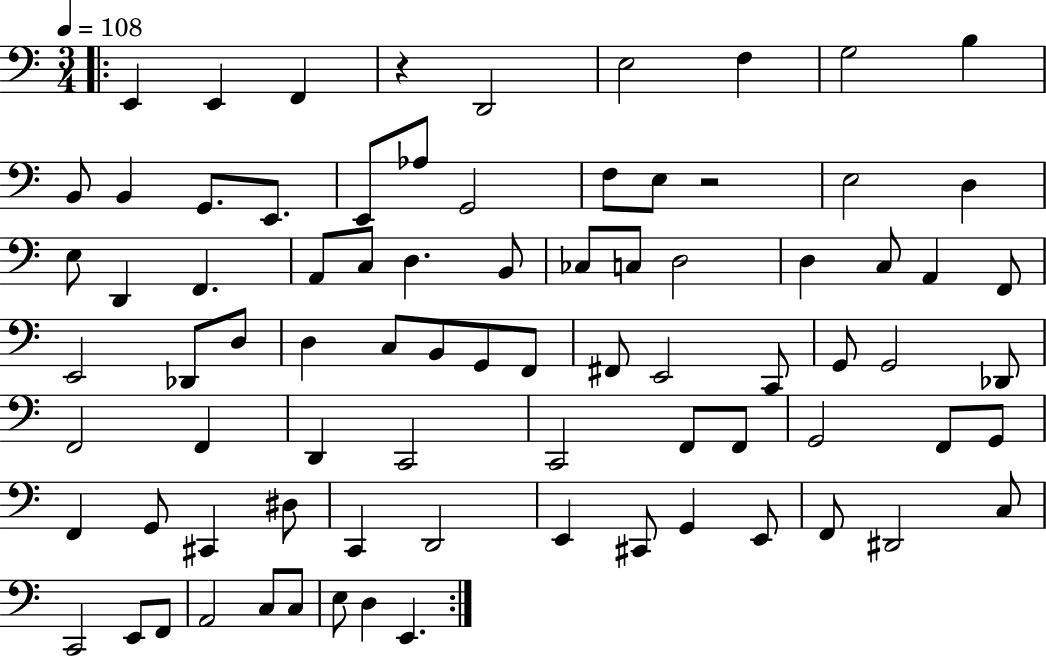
E2/q E2/q F2/q R/q D2/h E3/h F3/q G3/h B3/q B2/e B2/q G2/e. E2/e. E2/e Ab3/e G2/h F3/e E3/e R/h E3/h D3/q E3/e D2/q F2/q. A2/e C3/e D3/q. B2/e Cb3/e C3/e D3/h D3/q C3/e A2/q F2/e E2/h Db2/e D3/e D3/q C3/e B2/e G2/e F2/e F#2/e E2/h C2/e G2/e G2/h Db2/e F2/h F2/q D2/q C2/h C2/h F2/e F2/e G2/h F2/e G2/e F2/q G2/e C#2/q D#3/e C2/q D2/h E2/q C#2/e G2/q E2/e F2/e D#2/h C3/e C2/h E2/e F2/e A2/h C3/e C3/e E3/e D3/q E2/q.